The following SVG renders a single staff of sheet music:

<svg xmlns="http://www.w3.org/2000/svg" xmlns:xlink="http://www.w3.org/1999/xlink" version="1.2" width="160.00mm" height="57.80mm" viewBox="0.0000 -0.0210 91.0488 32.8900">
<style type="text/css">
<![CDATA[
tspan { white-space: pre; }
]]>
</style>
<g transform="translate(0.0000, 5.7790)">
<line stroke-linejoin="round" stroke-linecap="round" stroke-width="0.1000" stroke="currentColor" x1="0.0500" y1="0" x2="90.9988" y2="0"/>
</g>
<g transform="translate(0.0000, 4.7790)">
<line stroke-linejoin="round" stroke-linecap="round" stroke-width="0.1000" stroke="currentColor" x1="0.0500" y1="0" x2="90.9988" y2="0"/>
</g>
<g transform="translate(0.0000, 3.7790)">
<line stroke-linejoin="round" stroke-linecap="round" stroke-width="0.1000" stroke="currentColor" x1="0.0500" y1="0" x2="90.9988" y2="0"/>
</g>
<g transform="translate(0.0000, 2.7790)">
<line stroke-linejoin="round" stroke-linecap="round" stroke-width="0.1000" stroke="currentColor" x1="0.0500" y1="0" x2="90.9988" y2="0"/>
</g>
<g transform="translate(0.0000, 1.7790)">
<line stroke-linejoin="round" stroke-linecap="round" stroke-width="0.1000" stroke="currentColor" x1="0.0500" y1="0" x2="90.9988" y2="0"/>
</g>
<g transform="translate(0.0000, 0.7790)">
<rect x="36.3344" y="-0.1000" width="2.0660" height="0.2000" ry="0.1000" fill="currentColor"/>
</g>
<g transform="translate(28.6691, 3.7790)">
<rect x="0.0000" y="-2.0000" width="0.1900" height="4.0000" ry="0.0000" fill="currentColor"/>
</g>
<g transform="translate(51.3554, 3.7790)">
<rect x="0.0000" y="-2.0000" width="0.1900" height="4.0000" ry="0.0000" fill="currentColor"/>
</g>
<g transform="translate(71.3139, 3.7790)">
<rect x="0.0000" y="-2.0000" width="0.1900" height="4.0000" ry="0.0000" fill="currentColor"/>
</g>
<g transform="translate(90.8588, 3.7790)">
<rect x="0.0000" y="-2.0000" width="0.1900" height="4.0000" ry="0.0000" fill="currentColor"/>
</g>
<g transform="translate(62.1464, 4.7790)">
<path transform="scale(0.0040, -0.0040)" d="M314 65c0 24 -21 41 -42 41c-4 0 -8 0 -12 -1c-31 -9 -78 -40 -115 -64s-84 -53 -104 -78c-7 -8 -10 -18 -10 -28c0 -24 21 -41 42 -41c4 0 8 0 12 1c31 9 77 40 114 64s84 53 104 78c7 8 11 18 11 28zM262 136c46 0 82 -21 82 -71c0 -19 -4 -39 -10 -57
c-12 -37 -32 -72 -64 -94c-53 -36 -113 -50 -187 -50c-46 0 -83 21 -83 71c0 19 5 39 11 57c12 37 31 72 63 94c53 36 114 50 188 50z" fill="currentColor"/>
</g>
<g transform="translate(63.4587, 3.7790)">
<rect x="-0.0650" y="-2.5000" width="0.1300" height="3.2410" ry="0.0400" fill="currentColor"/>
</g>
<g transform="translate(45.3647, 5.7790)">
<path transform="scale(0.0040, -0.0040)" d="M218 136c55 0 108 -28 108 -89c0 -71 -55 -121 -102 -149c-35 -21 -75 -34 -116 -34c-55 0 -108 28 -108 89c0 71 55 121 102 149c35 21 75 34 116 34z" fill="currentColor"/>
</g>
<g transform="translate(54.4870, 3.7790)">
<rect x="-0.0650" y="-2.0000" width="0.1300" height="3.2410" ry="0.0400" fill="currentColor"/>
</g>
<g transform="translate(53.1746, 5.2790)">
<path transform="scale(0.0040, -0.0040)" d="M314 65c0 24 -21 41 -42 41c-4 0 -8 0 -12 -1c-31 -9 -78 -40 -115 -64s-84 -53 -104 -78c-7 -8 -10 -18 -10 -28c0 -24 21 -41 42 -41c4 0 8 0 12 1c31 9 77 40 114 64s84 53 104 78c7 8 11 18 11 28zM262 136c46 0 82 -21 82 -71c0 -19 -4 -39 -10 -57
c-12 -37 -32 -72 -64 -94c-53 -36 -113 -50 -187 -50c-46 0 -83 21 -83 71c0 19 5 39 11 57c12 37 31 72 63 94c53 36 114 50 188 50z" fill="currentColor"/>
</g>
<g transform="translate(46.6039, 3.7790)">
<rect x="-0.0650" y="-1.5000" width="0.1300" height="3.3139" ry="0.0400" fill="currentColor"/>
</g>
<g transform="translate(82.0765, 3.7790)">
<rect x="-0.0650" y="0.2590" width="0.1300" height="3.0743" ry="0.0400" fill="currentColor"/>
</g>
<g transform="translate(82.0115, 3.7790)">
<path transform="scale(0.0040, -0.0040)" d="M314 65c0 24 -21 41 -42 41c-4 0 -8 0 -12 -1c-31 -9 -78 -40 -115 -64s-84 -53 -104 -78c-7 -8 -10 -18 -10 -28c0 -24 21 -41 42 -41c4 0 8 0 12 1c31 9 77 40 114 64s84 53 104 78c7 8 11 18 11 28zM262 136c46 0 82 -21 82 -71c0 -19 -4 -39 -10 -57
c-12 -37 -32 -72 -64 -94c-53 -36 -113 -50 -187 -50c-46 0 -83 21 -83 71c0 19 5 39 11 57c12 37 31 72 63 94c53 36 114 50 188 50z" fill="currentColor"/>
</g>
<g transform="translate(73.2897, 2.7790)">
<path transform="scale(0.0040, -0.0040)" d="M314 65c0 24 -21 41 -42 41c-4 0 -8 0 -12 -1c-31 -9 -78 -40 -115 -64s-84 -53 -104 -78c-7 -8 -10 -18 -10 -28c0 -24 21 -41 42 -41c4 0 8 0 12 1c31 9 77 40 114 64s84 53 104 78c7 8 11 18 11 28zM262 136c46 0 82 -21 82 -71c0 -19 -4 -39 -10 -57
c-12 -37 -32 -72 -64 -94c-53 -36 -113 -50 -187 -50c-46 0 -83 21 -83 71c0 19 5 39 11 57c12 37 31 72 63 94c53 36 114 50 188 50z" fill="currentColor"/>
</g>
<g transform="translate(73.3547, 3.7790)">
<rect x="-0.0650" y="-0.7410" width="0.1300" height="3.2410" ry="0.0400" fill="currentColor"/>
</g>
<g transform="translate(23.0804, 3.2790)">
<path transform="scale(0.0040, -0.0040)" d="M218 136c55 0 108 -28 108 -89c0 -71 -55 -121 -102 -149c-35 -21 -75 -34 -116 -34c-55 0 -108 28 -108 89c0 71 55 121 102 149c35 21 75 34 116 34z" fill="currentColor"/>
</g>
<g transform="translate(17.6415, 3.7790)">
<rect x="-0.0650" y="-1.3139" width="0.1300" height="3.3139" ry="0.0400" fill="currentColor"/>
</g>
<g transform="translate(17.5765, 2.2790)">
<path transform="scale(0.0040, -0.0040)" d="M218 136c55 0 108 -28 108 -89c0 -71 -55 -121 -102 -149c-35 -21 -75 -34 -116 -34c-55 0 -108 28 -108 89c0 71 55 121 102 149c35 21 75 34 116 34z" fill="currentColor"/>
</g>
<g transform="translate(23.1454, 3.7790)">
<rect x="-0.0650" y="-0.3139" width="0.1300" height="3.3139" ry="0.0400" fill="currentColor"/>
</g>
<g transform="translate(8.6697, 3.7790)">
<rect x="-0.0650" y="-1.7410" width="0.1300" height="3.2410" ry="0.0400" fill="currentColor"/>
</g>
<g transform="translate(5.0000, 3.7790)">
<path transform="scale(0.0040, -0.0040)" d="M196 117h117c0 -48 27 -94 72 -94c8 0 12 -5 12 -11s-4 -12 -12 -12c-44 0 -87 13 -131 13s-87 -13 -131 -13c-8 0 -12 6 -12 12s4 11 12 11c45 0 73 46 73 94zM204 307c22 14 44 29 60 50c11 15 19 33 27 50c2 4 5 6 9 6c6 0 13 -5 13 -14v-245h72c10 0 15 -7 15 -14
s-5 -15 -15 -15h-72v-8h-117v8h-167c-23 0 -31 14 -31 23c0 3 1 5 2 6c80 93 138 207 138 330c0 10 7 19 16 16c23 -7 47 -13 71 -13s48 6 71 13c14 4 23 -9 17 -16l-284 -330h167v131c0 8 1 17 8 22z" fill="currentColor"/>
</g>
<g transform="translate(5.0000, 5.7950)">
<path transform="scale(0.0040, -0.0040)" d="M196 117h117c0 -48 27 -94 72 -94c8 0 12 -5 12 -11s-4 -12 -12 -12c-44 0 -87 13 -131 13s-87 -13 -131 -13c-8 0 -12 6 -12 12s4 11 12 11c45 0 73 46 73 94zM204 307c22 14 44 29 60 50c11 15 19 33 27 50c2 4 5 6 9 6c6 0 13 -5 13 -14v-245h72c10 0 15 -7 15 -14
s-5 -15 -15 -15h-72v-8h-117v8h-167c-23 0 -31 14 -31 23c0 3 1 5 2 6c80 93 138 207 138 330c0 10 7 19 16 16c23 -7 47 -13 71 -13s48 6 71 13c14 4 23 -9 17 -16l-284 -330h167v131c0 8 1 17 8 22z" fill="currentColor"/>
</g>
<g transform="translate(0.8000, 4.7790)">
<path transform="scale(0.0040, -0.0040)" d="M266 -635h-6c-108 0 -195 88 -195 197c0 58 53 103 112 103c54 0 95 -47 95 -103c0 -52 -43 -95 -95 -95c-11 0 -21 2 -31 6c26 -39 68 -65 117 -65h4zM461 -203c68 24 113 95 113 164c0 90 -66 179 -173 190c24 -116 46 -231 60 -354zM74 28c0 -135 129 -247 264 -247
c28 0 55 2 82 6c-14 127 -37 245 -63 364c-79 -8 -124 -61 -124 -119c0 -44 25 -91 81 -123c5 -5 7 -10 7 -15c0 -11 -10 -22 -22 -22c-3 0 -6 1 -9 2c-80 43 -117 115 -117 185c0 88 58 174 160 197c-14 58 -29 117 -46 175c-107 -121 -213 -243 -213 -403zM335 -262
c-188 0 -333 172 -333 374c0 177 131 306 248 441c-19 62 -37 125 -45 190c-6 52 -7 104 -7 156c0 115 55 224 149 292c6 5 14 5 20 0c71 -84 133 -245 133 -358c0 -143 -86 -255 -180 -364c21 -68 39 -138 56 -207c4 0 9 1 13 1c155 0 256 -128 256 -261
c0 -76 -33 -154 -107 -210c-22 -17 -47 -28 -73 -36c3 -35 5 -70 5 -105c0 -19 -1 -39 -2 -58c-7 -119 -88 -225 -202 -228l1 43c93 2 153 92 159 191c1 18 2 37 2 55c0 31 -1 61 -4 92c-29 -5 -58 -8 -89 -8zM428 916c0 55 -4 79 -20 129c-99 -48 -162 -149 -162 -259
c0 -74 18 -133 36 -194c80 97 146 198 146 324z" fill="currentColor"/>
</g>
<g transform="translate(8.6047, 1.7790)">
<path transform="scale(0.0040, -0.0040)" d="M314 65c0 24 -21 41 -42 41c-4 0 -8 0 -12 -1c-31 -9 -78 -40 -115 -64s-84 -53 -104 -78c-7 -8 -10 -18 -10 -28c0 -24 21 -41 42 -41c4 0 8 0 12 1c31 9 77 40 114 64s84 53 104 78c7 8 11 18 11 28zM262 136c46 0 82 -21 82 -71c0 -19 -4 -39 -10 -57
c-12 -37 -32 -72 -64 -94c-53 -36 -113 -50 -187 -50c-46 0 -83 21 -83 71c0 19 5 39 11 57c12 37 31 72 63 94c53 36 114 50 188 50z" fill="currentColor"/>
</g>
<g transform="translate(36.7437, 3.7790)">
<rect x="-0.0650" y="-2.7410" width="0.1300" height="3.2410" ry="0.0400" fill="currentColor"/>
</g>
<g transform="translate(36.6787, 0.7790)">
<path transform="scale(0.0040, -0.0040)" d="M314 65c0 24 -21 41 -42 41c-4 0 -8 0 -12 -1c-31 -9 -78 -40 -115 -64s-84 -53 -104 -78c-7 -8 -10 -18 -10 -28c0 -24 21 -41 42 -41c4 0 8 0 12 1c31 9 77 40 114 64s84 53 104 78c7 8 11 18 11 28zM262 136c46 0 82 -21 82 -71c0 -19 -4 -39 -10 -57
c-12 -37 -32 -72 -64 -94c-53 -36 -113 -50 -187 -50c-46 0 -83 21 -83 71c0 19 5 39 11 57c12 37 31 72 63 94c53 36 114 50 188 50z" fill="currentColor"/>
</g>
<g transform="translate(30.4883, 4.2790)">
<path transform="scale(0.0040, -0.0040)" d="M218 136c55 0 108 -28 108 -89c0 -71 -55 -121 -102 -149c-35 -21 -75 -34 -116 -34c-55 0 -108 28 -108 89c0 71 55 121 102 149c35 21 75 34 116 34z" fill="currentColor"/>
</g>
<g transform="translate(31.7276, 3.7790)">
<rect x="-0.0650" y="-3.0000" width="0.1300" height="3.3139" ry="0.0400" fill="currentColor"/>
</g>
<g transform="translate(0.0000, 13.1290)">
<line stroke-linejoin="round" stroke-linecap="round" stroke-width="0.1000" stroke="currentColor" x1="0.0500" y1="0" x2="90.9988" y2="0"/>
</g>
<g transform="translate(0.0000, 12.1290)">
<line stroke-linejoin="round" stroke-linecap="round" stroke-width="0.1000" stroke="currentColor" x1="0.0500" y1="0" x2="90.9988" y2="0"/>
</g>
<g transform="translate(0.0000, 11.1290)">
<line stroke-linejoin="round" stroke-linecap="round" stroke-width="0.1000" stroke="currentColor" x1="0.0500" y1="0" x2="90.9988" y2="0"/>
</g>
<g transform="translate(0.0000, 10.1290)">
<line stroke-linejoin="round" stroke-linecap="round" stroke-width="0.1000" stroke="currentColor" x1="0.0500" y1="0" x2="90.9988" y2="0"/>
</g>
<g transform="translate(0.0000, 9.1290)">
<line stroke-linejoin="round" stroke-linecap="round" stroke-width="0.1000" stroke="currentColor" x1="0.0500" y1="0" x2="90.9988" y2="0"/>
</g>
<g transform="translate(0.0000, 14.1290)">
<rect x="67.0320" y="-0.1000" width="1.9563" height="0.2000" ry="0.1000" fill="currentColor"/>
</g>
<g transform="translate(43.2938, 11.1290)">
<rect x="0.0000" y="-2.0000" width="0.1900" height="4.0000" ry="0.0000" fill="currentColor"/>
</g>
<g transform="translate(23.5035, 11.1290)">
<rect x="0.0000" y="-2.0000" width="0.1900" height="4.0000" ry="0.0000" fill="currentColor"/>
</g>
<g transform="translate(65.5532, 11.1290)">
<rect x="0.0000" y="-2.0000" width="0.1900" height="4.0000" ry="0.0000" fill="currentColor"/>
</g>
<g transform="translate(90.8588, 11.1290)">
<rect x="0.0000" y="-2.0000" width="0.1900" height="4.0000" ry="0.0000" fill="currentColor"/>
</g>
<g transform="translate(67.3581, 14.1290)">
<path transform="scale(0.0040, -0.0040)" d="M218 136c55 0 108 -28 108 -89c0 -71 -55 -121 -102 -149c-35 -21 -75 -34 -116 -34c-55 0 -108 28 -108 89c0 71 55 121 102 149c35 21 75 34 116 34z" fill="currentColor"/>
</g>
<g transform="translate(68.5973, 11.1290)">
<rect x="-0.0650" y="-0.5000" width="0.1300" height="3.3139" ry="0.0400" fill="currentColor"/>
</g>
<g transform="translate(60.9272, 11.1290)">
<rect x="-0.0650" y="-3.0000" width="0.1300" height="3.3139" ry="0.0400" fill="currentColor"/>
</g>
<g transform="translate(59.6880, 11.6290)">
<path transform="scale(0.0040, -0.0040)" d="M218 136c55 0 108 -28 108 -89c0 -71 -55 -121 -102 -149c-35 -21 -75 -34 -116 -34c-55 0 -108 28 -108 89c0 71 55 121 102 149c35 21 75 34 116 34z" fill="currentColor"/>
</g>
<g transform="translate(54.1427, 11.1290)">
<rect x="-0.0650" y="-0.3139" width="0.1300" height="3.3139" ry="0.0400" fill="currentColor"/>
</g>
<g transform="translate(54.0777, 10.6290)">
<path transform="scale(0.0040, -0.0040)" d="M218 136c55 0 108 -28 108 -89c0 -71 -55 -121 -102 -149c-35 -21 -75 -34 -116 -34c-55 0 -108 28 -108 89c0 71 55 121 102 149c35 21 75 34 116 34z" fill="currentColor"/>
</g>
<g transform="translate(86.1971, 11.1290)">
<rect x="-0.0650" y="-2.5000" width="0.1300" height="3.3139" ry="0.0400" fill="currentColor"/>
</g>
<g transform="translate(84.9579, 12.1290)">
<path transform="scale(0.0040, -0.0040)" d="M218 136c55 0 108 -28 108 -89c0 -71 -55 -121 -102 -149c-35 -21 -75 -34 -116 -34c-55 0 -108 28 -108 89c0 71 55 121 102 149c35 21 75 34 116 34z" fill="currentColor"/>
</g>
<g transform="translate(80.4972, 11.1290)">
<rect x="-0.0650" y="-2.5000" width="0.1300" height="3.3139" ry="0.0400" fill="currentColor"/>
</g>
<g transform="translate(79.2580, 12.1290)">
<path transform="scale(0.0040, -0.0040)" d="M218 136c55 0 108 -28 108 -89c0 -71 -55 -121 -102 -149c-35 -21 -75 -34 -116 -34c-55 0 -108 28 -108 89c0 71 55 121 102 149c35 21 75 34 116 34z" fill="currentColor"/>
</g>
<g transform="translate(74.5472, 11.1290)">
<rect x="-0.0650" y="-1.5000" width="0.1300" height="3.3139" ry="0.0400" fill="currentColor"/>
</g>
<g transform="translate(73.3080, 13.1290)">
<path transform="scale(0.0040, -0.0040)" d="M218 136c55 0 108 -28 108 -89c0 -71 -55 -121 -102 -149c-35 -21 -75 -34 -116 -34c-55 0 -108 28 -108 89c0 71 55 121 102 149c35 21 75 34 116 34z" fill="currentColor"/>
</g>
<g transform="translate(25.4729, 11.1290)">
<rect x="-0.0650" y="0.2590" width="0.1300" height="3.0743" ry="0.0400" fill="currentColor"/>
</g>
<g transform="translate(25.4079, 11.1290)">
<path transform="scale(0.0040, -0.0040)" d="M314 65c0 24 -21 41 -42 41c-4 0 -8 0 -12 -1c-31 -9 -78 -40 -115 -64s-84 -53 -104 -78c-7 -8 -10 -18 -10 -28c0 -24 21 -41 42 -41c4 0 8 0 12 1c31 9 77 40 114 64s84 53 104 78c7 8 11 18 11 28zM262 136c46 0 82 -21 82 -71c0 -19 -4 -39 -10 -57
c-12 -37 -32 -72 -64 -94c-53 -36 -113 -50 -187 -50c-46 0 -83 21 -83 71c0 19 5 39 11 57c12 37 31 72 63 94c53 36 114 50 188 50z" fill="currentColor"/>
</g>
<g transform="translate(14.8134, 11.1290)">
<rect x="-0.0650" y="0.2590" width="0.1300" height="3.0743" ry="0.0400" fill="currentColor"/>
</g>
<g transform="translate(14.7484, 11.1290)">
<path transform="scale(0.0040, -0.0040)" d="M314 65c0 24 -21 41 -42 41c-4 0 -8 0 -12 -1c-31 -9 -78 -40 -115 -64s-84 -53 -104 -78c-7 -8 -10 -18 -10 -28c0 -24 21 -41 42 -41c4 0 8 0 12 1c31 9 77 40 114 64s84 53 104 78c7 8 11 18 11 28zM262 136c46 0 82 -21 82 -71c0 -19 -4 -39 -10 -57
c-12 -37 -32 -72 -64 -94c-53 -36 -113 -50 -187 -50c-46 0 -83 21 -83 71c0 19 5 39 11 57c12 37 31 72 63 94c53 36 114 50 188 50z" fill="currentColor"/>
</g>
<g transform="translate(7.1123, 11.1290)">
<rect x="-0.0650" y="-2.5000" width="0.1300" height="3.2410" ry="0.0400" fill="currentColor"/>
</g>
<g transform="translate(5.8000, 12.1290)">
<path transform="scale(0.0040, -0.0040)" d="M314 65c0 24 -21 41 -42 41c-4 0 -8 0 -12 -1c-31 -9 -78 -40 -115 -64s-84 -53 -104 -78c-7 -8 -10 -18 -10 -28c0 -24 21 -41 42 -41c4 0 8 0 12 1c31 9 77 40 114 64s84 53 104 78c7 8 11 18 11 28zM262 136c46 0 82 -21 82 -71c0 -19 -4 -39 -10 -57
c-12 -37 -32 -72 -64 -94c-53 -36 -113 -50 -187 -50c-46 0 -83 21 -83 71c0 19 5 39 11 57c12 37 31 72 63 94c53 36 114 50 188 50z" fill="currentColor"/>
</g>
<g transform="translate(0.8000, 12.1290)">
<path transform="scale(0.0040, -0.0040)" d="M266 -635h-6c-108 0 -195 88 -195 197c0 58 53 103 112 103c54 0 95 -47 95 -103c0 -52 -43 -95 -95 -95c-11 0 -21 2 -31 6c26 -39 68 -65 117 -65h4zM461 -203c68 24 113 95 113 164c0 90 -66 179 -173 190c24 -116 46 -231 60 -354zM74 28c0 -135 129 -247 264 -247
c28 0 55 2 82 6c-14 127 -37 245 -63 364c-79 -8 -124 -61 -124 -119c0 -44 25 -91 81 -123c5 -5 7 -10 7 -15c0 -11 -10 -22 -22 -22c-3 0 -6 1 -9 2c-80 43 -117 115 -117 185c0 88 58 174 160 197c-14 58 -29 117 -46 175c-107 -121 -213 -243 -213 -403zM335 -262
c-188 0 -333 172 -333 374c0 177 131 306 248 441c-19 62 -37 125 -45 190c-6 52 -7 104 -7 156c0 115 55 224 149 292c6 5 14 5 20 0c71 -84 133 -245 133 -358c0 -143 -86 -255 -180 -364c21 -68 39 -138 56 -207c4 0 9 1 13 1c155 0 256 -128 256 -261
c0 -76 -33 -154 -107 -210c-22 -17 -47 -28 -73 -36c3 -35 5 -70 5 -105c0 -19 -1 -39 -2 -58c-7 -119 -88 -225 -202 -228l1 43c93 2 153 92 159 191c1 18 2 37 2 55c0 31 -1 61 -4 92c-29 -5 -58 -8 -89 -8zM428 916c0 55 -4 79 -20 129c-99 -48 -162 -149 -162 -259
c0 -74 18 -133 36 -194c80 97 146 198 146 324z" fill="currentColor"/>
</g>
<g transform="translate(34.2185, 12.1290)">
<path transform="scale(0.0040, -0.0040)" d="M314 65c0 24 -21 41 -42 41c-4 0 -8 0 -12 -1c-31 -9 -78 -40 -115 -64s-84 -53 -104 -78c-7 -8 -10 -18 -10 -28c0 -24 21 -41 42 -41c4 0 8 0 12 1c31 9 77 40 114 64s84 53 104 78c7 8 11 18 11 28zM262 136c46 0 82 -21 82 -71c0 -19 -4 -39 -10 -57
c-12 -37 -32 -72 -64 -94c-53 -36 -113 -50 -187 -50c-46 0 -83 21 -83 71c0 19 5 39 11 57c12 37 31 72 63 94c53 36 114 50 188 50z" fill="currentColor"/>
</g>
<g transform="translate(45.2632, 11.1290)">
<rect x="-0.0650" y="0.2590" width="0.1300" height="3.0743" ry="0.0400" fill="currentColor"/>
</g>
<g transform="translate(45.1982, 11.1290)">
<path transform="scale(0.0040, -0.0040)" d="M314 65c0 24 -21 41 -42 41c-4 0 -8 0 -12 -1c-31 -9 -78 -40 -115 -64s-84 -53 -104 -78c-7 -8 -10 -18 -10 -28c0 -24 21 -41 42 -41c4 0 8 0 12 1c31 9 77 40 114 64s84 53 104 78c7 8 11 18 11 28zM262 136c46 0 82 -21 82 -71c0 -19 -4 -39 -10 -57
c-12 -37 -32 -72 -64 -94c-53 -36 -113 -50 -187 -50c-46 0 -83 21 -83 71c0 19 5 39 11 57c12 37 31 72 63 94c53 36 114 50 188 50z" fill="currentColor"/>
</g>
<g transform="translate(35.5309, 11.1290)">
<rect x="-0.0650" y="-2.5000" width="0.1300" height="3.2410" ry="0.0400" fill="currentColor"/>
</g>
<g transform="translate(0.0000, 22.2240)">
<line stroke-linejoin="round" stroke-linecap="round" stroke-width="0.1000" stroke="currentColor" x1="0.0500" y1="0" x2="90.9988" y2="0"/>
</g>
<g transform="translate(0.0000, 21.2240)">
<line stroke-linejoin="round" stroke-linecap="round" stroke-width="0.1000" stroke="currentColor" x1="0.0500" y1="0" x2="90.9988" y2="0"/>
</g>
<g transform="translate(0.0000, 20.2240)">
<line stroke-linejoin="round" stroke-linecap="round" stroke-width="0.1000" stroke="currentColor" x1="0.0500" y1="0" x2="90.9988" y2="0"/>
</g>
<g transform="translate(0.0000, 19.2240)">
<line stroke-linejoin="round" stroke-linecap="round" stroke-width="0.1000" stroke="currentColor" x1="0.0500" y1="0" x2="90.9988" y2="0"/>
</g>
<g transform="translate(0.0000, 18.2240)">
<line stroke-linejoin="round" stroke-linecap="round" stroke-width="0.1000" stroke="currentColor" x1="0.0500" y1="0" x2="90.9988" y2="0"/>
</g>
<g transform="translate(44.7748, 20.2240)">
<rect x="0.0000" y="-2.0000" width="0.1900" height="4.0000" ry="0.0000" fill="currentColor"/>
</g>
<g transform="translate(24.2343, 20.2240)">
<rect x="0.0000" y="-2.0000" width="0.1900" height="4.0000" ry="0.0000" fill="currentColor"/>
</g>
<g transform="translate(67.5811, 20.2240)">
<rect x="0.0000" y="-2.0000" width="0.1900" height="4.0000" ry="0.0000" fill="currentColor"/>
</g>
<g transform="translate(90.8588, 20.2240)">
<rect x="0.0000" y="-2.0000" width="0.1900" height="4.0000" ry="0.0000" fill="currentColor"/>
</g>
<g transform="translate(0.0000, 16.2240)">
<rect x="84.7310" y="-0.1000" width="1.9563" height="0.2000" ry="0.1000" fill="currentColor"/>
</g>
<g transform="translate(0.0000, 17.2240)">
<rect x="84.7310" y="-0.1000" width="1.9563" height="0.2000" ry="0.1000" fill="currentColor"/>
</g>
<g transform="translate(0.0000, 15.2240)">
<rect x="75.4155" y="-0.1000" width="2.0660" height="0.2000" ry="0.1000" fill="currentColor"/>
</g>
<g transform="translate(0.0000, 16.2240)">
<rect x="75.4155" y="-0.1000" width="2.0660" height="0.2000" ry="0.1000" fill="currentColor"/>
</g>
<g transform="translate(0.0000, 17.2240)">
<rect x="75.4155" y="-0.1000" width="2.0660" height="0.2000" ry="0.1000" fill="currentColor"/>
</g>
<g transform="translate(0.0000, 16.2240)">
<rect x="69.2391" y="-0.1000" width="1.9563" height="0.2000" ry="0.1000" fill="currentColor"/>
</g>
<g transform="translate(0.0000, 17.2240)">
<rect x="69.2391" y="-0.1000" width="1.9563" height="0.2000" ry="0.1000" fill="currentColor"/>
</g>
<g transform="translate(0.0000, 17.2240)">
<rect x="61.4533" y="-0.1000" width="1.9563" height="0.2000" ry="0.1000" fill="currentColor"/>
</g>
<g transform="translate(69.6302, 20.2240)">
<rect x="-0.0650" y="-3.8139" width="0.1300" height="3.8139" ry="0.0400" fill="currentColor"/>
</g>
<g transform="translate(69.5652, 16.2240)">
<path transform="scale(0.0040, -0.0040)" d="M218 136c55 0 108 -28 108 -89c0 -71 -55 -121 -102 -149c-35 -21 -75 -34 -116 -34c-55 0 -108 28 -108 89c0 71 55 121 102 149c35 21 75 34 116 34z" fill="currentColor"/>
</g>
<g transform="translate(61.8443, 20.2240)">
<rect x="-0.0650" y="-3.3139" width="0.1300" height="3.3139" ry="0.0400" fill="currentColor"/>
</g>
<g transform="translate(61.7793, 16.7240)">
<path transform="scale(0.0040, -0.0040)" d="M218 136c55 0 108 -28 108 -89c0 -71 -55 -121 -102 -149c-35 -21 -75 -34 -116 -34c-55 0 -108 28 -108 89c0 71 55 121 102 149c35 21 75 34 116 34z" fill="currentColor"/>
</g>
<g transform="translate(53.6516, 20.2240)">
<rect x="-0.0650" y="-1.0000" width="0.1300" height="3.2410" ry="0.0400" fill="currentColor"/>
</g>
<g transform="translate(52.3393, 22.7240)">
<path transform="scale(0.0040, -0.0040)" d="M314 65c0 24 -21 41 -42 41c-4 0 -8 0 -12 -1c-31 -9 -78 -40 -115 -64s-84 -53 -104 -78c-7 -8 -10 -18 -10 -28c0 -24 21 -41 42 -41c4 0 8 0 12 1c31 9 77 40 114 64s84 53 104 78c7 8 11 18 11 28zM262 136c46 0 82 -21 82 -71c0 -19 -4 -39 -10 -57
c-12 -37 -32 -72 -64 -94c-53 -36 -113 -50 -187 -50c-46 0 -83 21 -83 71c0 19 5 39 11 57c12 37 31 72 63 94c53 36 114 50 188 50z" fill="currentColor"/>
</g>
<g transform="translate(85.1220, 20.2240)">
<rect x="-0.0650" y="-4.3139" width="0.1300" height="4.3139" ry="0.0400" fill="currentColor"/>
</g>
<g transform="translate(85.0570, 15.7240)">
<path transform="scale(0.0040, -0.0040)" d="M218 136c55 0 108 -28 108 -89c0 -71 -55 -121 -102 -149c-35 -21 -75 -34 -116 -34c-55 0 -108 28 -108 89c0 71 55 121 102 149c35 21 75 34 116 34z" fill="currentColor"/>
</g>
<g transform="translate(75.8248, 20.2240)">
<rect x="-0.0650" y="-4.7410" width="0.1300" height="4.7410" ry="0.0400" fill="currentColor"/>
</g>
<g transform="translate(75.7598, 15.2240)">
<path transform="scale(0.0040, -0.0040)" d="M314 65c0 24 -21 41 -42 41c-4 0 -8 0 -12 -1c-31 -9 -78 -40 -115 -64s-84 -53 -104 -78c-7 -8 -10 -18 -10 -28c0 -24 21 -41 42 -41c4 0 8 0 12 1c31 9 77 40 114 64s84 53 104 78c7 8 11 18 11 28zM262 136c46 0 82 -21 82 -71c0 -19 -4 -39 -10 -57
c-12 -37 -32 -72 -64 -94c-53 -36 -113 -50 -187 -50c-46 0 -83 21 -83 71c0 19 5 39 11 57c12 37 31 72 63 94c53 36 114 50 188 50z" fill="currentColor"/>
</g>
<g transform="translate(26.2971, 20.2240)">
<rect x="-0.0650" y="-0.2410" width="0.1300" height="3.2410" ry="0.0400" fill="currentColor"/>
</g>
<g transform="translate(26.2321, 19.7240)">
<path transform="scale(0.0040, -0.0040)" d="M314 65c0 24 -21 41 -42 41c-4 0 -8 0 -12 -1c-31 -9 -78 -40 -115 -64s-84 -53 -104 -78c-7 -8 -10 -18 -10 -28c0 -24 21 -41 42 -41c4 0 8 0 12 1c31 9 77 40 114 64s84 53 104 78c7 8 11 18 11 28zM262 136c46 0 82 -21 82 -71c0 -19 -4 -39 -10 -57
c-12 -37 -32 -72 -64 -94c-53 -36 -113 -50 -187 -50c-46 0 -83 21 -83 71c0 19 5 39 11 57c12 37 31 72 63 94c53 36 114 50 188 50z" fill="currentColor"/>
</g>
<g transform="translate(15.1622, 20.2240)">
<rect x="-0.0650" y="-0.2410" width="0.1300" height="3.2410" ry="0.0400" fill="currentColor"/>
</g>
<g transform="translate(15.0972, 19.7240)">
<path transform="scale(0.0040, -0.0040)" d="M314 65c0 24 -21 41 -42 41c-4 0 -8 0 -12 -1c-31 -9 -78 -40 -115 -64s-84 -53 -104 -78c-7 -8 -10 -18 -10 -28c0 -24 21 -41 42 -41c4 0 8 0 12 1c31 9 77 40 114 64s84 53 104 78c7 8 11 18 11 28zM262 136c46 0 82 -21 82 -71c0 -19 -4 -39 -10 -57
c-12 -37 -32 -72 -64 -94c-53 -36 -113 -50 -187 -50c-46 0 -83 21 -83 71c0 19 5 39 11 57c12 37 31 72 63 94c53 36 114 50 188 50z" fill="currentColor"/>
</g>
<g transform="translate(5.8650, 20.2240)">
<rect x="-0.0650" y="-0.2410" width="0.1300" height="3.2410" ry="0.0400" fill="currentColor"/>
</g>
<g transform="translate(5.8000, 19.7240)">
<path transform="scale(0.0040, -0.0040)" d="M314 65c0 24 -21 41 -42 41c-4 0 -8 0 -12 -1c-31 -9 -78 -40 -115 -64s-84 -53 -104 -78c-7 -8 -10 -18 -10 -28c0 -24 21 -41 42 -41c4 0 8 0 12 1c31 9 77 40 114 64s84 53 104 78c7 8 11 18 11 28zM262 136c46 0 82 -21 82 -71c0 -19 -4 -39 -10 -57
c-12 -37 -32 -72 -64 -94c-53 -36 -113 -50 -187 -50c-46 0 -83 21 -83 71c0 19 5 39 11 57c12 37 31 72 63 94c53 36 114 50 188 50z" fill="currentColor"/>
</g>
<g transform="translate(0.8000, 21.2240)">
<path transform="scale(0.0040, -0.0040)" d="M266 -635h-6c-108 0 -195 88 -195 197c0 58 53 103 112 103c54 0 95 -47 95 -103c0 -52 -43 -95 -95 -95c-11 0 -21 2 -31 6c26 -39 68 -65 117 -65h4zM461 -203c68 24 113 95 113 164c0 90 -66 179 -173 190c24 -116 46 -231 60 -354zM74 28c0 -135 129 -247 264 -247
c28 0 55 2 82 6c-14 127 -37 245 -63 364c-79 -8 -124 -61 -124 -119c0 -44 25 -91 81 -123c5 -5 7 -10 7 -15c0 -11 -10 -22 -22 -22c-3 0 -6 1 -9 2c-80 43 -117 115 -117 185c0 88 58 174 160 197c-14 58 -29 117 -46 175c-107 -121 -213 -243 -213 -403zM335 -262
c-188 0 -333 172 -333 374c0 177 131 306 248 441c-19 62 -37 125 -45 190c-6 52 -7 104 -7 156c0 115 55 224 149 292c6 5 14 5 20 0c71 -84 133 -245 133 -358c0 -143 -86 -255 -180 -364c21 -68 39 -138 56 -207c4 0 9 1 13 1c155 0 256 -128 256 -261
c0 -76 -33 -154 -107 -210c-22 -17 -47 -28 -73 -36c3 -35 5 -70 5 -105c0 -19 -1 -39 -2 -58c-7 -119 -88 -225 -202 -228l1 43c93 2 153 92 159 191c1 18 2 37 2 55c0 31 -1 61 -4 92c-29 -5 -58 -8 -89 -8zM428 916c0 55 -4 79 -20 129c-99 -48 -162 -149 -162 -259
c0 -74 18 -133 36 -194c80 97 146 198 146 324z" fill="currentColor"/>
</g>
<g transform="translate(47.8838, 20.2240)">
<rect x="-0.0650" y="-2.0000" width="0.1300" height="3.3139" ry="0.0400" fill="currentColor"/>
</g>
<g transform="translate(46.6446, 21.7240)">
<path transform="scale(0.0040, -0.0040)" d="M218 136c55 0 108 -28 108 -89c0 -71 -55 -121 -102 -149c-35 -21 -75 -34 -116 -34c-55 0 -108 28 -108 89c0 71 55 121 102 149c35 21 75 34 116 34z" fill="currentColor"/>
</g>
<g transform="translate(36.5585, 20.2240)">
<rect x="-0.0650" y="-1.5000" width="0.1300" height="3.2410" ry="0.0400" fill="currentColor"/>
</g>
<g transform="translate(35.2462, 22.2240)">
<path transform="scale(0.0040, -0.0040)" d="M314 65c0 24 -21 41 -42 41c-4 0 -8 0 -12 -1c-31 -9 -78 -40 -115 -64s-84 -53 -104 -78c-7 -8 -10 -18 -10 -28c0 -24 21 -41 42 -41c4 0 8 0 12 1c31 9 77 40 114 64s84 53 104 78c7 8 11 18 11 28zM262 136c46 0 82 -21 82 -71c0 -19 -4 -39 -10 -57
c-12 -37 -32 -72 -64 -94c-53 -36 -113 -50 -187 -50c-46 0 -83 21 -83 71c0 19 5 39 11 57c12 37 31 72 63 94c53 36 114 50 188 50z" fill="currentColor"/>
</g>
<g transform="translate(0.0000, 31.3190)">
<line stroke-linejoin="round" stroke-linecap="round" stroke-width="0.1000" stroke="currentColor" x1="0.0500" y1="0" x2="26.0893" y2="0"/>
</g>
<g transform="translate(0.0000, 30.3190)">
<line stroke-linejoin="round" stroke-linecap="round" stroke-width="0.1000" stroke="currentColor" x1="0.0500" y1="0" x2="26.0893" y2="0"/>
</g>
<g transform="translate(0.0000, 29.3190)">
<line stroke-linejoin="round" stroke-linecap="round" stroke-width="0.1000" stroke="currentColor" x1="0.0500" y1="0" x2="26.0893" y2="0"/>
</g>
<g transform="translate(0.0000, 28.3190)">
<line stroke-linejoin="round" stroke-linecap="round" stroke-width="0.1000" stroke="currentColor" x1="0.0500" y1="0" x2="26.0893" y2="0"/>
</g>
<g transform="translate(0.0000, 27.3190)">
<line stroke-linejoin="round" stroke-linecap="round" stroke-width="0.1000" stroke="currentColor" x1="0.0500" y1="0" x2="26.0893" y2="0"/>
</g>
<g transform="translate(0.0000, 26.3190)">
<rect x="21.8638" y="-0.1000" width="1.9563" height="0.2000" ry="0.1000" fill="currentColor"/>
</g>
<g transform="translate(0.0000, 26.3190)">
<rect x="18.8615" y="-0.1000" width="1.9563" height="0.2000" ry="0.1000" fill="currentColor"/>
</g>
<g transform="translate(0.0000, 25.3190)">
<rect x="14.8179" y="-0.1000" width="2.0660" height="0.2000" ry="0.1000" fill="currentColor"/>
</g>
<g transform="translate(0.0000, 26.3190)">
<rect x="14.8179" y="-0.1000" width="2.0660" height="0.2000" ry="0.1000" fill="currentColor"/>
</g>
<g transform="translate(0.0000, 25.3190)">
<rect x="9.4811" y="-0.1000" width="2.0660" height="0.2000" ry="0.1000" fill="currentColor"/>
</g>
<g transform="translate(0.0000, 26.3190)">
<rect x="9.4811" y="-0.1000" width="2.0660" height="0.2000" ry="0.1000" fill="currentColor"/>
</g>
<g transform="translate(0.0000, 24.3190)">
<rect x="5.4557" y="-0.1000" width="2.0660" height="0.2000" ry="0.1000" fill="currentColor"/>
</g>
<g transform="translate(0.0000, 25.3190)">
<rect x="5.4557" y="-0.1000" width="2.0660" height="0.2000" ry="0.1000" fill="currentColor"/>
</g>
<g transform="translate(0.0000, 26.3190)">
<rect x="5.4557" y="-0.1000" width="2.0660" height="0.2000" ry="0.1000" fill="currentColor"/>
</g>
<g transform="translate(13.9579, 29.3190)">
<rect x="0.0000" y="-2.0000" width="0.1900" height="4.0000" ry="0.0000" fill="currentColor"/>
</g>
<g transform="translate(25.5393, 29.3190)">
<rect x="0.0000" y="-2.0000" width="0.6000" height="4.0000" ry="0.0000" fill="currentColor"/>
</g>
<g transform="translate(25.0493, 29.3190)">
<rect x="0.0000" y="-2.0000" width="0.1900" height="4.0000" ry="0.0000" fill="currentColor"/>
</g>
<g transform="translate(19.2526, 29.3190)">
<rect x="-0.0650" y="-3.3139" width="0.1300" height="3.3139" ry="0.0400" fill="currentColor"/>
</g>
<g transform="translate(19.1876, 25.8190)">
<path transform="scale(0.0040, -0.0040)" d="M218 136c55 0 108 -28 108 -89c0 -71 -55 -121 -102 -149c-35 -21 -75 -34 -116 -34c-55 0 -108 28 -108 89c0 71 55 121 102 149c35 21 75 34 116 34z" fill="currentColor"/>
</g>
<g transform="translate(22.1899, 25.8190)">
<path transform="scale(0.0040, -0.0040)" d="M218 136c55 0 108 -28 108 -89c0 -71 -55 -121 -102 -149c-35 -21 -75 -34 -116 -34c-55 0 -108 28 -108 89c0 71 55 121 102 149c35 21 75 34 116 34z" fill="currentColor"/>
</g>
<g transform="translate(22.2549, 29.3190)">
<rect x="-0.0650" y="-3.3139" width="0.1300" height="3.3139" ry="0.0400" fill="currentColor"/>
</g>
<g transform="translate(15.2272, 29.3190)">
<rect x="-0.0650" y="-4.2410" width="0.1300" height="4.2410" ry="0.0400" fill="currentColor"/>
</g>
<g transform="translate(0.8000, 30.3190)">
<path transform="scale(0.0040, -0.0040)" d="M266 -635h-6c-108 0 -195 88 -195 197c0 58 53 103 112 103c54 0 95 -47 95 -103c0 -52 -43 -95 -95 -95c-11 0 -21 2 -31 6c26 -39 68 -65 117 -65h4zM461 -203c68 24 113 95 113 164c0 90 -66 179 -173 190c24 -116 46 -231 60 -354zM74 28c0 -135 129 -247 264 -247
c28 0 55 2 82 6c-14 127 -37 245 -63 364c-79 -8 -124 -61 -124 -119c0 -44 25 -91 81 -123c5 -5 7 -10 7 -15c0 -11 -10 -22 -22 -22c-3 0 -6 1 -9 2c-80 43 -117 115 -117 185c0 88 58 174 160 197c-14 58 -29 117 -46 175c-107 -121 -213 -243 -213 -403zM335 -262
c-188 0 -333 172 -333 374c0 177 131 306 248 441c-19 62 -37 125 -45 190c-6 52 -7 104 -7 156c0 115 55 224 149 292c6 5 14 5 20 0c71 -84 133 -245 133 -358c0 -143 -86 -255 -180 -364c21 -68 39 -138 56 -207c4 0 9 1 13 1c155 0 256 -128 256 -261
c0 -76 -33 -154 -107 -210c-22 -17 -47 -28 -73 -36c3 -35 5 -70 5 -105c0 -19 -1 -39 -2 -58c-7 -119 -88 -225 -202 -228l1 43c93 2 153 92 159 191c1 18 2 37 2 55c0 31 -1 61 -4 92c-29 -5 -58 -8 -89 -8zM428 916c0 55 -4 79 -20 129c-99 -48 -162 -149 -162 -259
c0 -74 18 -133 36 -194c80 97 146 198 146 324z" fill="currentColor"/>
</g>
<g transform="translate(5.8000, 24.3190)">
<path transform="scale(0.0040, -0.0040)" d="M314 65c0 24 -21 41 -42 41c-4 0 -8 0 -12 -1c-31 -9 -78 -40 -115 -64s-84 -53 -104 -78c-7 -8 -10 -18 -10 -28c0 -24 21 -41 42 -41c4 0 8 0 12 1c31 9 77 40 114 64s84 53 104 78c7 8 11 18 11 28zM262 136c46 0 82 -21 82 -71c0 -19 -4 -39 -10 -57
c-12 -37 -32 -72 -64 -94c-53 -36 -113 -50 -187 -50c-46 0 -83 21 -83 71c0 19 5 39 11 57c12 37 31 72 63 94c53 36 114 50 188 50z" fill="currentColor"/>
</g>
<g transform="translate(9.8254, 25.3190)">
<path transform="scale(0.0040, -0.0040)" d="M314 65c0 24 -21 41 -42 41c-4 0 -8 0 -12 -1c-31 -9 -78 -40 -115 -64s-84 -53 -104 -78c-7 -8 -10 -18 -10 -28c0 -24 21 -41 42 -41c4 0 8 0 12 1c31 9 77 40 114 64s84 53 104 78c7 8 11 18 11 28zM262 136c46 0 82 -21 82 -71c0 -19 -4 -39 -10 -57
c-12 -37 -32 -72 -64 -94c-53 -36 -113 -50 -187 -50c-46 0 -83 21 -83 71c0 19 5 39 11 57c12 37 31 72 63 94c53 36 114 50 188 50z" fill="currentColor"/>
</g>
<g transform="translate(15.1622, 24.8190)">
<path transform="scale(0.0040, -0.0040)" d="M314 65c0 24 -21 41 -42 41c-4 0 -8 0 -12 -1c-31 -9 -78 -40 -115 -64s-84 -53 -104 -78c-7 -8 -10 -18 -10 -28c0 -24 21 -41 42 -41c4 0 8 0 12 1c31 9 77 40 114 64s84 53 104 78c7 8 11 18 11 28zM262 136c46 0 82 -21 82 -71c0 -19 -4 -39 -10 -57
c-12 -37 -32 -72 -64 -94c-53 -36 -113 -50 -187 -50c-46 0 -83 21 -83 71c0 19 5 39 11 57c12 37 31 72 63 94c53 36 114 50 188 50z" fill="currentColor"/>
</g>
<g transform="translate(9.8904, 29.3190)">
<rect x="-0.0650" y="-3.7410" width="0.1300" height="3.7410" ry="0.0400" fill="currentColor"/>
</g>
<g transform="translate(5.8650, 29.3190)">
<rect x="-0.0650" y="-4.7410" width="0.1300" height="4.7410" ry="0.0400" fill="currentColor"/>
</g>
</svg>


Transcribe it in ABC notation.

X:1
T:
M:4/4
L:1/8
K:C
f4 e2 c2 | A2 a4 E2 | F4 G4 | d4 B4 |
G4 B4 | B4 G4 | B4 c2 A2 | C2 E2 G2 G2 |
c4 c4 | c4 E4 | F2 D4 b2 | c'2 e'4 d'2 |
e'4 c'4 | d'4 b2 b2 |]